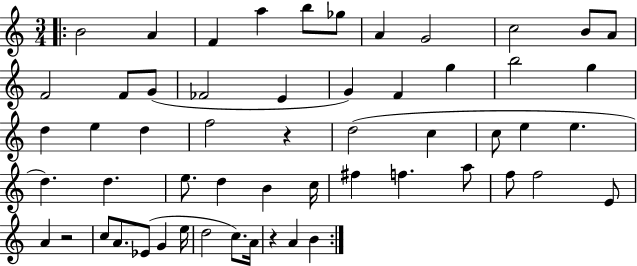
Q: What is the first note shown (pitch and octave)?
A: B4